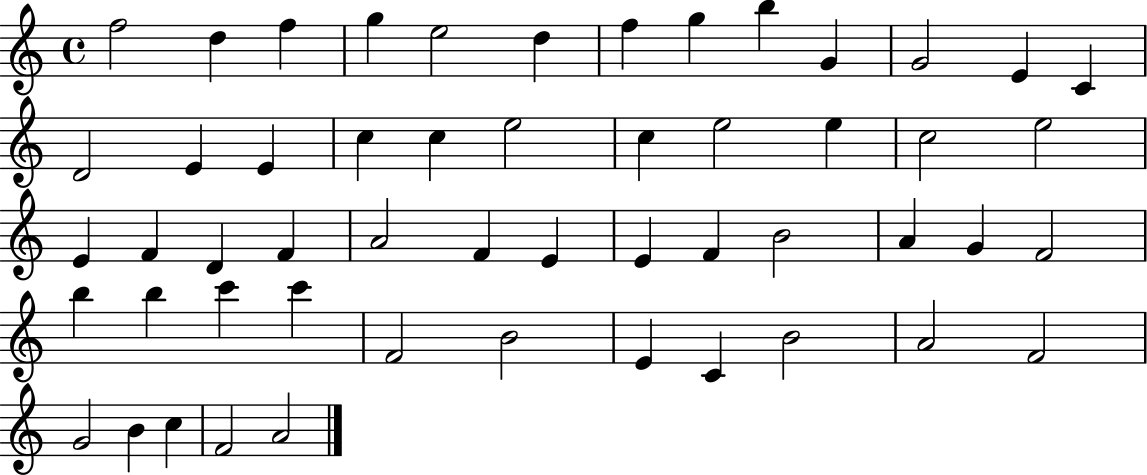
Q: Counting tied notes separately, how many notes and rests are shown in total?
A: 53